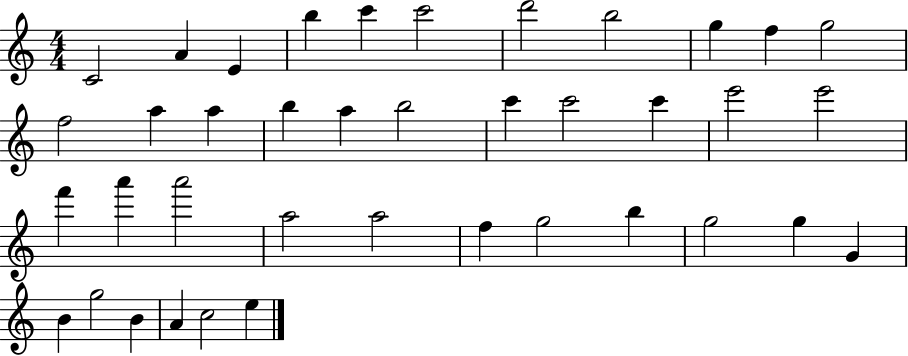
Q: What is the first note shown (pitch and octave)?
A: C4